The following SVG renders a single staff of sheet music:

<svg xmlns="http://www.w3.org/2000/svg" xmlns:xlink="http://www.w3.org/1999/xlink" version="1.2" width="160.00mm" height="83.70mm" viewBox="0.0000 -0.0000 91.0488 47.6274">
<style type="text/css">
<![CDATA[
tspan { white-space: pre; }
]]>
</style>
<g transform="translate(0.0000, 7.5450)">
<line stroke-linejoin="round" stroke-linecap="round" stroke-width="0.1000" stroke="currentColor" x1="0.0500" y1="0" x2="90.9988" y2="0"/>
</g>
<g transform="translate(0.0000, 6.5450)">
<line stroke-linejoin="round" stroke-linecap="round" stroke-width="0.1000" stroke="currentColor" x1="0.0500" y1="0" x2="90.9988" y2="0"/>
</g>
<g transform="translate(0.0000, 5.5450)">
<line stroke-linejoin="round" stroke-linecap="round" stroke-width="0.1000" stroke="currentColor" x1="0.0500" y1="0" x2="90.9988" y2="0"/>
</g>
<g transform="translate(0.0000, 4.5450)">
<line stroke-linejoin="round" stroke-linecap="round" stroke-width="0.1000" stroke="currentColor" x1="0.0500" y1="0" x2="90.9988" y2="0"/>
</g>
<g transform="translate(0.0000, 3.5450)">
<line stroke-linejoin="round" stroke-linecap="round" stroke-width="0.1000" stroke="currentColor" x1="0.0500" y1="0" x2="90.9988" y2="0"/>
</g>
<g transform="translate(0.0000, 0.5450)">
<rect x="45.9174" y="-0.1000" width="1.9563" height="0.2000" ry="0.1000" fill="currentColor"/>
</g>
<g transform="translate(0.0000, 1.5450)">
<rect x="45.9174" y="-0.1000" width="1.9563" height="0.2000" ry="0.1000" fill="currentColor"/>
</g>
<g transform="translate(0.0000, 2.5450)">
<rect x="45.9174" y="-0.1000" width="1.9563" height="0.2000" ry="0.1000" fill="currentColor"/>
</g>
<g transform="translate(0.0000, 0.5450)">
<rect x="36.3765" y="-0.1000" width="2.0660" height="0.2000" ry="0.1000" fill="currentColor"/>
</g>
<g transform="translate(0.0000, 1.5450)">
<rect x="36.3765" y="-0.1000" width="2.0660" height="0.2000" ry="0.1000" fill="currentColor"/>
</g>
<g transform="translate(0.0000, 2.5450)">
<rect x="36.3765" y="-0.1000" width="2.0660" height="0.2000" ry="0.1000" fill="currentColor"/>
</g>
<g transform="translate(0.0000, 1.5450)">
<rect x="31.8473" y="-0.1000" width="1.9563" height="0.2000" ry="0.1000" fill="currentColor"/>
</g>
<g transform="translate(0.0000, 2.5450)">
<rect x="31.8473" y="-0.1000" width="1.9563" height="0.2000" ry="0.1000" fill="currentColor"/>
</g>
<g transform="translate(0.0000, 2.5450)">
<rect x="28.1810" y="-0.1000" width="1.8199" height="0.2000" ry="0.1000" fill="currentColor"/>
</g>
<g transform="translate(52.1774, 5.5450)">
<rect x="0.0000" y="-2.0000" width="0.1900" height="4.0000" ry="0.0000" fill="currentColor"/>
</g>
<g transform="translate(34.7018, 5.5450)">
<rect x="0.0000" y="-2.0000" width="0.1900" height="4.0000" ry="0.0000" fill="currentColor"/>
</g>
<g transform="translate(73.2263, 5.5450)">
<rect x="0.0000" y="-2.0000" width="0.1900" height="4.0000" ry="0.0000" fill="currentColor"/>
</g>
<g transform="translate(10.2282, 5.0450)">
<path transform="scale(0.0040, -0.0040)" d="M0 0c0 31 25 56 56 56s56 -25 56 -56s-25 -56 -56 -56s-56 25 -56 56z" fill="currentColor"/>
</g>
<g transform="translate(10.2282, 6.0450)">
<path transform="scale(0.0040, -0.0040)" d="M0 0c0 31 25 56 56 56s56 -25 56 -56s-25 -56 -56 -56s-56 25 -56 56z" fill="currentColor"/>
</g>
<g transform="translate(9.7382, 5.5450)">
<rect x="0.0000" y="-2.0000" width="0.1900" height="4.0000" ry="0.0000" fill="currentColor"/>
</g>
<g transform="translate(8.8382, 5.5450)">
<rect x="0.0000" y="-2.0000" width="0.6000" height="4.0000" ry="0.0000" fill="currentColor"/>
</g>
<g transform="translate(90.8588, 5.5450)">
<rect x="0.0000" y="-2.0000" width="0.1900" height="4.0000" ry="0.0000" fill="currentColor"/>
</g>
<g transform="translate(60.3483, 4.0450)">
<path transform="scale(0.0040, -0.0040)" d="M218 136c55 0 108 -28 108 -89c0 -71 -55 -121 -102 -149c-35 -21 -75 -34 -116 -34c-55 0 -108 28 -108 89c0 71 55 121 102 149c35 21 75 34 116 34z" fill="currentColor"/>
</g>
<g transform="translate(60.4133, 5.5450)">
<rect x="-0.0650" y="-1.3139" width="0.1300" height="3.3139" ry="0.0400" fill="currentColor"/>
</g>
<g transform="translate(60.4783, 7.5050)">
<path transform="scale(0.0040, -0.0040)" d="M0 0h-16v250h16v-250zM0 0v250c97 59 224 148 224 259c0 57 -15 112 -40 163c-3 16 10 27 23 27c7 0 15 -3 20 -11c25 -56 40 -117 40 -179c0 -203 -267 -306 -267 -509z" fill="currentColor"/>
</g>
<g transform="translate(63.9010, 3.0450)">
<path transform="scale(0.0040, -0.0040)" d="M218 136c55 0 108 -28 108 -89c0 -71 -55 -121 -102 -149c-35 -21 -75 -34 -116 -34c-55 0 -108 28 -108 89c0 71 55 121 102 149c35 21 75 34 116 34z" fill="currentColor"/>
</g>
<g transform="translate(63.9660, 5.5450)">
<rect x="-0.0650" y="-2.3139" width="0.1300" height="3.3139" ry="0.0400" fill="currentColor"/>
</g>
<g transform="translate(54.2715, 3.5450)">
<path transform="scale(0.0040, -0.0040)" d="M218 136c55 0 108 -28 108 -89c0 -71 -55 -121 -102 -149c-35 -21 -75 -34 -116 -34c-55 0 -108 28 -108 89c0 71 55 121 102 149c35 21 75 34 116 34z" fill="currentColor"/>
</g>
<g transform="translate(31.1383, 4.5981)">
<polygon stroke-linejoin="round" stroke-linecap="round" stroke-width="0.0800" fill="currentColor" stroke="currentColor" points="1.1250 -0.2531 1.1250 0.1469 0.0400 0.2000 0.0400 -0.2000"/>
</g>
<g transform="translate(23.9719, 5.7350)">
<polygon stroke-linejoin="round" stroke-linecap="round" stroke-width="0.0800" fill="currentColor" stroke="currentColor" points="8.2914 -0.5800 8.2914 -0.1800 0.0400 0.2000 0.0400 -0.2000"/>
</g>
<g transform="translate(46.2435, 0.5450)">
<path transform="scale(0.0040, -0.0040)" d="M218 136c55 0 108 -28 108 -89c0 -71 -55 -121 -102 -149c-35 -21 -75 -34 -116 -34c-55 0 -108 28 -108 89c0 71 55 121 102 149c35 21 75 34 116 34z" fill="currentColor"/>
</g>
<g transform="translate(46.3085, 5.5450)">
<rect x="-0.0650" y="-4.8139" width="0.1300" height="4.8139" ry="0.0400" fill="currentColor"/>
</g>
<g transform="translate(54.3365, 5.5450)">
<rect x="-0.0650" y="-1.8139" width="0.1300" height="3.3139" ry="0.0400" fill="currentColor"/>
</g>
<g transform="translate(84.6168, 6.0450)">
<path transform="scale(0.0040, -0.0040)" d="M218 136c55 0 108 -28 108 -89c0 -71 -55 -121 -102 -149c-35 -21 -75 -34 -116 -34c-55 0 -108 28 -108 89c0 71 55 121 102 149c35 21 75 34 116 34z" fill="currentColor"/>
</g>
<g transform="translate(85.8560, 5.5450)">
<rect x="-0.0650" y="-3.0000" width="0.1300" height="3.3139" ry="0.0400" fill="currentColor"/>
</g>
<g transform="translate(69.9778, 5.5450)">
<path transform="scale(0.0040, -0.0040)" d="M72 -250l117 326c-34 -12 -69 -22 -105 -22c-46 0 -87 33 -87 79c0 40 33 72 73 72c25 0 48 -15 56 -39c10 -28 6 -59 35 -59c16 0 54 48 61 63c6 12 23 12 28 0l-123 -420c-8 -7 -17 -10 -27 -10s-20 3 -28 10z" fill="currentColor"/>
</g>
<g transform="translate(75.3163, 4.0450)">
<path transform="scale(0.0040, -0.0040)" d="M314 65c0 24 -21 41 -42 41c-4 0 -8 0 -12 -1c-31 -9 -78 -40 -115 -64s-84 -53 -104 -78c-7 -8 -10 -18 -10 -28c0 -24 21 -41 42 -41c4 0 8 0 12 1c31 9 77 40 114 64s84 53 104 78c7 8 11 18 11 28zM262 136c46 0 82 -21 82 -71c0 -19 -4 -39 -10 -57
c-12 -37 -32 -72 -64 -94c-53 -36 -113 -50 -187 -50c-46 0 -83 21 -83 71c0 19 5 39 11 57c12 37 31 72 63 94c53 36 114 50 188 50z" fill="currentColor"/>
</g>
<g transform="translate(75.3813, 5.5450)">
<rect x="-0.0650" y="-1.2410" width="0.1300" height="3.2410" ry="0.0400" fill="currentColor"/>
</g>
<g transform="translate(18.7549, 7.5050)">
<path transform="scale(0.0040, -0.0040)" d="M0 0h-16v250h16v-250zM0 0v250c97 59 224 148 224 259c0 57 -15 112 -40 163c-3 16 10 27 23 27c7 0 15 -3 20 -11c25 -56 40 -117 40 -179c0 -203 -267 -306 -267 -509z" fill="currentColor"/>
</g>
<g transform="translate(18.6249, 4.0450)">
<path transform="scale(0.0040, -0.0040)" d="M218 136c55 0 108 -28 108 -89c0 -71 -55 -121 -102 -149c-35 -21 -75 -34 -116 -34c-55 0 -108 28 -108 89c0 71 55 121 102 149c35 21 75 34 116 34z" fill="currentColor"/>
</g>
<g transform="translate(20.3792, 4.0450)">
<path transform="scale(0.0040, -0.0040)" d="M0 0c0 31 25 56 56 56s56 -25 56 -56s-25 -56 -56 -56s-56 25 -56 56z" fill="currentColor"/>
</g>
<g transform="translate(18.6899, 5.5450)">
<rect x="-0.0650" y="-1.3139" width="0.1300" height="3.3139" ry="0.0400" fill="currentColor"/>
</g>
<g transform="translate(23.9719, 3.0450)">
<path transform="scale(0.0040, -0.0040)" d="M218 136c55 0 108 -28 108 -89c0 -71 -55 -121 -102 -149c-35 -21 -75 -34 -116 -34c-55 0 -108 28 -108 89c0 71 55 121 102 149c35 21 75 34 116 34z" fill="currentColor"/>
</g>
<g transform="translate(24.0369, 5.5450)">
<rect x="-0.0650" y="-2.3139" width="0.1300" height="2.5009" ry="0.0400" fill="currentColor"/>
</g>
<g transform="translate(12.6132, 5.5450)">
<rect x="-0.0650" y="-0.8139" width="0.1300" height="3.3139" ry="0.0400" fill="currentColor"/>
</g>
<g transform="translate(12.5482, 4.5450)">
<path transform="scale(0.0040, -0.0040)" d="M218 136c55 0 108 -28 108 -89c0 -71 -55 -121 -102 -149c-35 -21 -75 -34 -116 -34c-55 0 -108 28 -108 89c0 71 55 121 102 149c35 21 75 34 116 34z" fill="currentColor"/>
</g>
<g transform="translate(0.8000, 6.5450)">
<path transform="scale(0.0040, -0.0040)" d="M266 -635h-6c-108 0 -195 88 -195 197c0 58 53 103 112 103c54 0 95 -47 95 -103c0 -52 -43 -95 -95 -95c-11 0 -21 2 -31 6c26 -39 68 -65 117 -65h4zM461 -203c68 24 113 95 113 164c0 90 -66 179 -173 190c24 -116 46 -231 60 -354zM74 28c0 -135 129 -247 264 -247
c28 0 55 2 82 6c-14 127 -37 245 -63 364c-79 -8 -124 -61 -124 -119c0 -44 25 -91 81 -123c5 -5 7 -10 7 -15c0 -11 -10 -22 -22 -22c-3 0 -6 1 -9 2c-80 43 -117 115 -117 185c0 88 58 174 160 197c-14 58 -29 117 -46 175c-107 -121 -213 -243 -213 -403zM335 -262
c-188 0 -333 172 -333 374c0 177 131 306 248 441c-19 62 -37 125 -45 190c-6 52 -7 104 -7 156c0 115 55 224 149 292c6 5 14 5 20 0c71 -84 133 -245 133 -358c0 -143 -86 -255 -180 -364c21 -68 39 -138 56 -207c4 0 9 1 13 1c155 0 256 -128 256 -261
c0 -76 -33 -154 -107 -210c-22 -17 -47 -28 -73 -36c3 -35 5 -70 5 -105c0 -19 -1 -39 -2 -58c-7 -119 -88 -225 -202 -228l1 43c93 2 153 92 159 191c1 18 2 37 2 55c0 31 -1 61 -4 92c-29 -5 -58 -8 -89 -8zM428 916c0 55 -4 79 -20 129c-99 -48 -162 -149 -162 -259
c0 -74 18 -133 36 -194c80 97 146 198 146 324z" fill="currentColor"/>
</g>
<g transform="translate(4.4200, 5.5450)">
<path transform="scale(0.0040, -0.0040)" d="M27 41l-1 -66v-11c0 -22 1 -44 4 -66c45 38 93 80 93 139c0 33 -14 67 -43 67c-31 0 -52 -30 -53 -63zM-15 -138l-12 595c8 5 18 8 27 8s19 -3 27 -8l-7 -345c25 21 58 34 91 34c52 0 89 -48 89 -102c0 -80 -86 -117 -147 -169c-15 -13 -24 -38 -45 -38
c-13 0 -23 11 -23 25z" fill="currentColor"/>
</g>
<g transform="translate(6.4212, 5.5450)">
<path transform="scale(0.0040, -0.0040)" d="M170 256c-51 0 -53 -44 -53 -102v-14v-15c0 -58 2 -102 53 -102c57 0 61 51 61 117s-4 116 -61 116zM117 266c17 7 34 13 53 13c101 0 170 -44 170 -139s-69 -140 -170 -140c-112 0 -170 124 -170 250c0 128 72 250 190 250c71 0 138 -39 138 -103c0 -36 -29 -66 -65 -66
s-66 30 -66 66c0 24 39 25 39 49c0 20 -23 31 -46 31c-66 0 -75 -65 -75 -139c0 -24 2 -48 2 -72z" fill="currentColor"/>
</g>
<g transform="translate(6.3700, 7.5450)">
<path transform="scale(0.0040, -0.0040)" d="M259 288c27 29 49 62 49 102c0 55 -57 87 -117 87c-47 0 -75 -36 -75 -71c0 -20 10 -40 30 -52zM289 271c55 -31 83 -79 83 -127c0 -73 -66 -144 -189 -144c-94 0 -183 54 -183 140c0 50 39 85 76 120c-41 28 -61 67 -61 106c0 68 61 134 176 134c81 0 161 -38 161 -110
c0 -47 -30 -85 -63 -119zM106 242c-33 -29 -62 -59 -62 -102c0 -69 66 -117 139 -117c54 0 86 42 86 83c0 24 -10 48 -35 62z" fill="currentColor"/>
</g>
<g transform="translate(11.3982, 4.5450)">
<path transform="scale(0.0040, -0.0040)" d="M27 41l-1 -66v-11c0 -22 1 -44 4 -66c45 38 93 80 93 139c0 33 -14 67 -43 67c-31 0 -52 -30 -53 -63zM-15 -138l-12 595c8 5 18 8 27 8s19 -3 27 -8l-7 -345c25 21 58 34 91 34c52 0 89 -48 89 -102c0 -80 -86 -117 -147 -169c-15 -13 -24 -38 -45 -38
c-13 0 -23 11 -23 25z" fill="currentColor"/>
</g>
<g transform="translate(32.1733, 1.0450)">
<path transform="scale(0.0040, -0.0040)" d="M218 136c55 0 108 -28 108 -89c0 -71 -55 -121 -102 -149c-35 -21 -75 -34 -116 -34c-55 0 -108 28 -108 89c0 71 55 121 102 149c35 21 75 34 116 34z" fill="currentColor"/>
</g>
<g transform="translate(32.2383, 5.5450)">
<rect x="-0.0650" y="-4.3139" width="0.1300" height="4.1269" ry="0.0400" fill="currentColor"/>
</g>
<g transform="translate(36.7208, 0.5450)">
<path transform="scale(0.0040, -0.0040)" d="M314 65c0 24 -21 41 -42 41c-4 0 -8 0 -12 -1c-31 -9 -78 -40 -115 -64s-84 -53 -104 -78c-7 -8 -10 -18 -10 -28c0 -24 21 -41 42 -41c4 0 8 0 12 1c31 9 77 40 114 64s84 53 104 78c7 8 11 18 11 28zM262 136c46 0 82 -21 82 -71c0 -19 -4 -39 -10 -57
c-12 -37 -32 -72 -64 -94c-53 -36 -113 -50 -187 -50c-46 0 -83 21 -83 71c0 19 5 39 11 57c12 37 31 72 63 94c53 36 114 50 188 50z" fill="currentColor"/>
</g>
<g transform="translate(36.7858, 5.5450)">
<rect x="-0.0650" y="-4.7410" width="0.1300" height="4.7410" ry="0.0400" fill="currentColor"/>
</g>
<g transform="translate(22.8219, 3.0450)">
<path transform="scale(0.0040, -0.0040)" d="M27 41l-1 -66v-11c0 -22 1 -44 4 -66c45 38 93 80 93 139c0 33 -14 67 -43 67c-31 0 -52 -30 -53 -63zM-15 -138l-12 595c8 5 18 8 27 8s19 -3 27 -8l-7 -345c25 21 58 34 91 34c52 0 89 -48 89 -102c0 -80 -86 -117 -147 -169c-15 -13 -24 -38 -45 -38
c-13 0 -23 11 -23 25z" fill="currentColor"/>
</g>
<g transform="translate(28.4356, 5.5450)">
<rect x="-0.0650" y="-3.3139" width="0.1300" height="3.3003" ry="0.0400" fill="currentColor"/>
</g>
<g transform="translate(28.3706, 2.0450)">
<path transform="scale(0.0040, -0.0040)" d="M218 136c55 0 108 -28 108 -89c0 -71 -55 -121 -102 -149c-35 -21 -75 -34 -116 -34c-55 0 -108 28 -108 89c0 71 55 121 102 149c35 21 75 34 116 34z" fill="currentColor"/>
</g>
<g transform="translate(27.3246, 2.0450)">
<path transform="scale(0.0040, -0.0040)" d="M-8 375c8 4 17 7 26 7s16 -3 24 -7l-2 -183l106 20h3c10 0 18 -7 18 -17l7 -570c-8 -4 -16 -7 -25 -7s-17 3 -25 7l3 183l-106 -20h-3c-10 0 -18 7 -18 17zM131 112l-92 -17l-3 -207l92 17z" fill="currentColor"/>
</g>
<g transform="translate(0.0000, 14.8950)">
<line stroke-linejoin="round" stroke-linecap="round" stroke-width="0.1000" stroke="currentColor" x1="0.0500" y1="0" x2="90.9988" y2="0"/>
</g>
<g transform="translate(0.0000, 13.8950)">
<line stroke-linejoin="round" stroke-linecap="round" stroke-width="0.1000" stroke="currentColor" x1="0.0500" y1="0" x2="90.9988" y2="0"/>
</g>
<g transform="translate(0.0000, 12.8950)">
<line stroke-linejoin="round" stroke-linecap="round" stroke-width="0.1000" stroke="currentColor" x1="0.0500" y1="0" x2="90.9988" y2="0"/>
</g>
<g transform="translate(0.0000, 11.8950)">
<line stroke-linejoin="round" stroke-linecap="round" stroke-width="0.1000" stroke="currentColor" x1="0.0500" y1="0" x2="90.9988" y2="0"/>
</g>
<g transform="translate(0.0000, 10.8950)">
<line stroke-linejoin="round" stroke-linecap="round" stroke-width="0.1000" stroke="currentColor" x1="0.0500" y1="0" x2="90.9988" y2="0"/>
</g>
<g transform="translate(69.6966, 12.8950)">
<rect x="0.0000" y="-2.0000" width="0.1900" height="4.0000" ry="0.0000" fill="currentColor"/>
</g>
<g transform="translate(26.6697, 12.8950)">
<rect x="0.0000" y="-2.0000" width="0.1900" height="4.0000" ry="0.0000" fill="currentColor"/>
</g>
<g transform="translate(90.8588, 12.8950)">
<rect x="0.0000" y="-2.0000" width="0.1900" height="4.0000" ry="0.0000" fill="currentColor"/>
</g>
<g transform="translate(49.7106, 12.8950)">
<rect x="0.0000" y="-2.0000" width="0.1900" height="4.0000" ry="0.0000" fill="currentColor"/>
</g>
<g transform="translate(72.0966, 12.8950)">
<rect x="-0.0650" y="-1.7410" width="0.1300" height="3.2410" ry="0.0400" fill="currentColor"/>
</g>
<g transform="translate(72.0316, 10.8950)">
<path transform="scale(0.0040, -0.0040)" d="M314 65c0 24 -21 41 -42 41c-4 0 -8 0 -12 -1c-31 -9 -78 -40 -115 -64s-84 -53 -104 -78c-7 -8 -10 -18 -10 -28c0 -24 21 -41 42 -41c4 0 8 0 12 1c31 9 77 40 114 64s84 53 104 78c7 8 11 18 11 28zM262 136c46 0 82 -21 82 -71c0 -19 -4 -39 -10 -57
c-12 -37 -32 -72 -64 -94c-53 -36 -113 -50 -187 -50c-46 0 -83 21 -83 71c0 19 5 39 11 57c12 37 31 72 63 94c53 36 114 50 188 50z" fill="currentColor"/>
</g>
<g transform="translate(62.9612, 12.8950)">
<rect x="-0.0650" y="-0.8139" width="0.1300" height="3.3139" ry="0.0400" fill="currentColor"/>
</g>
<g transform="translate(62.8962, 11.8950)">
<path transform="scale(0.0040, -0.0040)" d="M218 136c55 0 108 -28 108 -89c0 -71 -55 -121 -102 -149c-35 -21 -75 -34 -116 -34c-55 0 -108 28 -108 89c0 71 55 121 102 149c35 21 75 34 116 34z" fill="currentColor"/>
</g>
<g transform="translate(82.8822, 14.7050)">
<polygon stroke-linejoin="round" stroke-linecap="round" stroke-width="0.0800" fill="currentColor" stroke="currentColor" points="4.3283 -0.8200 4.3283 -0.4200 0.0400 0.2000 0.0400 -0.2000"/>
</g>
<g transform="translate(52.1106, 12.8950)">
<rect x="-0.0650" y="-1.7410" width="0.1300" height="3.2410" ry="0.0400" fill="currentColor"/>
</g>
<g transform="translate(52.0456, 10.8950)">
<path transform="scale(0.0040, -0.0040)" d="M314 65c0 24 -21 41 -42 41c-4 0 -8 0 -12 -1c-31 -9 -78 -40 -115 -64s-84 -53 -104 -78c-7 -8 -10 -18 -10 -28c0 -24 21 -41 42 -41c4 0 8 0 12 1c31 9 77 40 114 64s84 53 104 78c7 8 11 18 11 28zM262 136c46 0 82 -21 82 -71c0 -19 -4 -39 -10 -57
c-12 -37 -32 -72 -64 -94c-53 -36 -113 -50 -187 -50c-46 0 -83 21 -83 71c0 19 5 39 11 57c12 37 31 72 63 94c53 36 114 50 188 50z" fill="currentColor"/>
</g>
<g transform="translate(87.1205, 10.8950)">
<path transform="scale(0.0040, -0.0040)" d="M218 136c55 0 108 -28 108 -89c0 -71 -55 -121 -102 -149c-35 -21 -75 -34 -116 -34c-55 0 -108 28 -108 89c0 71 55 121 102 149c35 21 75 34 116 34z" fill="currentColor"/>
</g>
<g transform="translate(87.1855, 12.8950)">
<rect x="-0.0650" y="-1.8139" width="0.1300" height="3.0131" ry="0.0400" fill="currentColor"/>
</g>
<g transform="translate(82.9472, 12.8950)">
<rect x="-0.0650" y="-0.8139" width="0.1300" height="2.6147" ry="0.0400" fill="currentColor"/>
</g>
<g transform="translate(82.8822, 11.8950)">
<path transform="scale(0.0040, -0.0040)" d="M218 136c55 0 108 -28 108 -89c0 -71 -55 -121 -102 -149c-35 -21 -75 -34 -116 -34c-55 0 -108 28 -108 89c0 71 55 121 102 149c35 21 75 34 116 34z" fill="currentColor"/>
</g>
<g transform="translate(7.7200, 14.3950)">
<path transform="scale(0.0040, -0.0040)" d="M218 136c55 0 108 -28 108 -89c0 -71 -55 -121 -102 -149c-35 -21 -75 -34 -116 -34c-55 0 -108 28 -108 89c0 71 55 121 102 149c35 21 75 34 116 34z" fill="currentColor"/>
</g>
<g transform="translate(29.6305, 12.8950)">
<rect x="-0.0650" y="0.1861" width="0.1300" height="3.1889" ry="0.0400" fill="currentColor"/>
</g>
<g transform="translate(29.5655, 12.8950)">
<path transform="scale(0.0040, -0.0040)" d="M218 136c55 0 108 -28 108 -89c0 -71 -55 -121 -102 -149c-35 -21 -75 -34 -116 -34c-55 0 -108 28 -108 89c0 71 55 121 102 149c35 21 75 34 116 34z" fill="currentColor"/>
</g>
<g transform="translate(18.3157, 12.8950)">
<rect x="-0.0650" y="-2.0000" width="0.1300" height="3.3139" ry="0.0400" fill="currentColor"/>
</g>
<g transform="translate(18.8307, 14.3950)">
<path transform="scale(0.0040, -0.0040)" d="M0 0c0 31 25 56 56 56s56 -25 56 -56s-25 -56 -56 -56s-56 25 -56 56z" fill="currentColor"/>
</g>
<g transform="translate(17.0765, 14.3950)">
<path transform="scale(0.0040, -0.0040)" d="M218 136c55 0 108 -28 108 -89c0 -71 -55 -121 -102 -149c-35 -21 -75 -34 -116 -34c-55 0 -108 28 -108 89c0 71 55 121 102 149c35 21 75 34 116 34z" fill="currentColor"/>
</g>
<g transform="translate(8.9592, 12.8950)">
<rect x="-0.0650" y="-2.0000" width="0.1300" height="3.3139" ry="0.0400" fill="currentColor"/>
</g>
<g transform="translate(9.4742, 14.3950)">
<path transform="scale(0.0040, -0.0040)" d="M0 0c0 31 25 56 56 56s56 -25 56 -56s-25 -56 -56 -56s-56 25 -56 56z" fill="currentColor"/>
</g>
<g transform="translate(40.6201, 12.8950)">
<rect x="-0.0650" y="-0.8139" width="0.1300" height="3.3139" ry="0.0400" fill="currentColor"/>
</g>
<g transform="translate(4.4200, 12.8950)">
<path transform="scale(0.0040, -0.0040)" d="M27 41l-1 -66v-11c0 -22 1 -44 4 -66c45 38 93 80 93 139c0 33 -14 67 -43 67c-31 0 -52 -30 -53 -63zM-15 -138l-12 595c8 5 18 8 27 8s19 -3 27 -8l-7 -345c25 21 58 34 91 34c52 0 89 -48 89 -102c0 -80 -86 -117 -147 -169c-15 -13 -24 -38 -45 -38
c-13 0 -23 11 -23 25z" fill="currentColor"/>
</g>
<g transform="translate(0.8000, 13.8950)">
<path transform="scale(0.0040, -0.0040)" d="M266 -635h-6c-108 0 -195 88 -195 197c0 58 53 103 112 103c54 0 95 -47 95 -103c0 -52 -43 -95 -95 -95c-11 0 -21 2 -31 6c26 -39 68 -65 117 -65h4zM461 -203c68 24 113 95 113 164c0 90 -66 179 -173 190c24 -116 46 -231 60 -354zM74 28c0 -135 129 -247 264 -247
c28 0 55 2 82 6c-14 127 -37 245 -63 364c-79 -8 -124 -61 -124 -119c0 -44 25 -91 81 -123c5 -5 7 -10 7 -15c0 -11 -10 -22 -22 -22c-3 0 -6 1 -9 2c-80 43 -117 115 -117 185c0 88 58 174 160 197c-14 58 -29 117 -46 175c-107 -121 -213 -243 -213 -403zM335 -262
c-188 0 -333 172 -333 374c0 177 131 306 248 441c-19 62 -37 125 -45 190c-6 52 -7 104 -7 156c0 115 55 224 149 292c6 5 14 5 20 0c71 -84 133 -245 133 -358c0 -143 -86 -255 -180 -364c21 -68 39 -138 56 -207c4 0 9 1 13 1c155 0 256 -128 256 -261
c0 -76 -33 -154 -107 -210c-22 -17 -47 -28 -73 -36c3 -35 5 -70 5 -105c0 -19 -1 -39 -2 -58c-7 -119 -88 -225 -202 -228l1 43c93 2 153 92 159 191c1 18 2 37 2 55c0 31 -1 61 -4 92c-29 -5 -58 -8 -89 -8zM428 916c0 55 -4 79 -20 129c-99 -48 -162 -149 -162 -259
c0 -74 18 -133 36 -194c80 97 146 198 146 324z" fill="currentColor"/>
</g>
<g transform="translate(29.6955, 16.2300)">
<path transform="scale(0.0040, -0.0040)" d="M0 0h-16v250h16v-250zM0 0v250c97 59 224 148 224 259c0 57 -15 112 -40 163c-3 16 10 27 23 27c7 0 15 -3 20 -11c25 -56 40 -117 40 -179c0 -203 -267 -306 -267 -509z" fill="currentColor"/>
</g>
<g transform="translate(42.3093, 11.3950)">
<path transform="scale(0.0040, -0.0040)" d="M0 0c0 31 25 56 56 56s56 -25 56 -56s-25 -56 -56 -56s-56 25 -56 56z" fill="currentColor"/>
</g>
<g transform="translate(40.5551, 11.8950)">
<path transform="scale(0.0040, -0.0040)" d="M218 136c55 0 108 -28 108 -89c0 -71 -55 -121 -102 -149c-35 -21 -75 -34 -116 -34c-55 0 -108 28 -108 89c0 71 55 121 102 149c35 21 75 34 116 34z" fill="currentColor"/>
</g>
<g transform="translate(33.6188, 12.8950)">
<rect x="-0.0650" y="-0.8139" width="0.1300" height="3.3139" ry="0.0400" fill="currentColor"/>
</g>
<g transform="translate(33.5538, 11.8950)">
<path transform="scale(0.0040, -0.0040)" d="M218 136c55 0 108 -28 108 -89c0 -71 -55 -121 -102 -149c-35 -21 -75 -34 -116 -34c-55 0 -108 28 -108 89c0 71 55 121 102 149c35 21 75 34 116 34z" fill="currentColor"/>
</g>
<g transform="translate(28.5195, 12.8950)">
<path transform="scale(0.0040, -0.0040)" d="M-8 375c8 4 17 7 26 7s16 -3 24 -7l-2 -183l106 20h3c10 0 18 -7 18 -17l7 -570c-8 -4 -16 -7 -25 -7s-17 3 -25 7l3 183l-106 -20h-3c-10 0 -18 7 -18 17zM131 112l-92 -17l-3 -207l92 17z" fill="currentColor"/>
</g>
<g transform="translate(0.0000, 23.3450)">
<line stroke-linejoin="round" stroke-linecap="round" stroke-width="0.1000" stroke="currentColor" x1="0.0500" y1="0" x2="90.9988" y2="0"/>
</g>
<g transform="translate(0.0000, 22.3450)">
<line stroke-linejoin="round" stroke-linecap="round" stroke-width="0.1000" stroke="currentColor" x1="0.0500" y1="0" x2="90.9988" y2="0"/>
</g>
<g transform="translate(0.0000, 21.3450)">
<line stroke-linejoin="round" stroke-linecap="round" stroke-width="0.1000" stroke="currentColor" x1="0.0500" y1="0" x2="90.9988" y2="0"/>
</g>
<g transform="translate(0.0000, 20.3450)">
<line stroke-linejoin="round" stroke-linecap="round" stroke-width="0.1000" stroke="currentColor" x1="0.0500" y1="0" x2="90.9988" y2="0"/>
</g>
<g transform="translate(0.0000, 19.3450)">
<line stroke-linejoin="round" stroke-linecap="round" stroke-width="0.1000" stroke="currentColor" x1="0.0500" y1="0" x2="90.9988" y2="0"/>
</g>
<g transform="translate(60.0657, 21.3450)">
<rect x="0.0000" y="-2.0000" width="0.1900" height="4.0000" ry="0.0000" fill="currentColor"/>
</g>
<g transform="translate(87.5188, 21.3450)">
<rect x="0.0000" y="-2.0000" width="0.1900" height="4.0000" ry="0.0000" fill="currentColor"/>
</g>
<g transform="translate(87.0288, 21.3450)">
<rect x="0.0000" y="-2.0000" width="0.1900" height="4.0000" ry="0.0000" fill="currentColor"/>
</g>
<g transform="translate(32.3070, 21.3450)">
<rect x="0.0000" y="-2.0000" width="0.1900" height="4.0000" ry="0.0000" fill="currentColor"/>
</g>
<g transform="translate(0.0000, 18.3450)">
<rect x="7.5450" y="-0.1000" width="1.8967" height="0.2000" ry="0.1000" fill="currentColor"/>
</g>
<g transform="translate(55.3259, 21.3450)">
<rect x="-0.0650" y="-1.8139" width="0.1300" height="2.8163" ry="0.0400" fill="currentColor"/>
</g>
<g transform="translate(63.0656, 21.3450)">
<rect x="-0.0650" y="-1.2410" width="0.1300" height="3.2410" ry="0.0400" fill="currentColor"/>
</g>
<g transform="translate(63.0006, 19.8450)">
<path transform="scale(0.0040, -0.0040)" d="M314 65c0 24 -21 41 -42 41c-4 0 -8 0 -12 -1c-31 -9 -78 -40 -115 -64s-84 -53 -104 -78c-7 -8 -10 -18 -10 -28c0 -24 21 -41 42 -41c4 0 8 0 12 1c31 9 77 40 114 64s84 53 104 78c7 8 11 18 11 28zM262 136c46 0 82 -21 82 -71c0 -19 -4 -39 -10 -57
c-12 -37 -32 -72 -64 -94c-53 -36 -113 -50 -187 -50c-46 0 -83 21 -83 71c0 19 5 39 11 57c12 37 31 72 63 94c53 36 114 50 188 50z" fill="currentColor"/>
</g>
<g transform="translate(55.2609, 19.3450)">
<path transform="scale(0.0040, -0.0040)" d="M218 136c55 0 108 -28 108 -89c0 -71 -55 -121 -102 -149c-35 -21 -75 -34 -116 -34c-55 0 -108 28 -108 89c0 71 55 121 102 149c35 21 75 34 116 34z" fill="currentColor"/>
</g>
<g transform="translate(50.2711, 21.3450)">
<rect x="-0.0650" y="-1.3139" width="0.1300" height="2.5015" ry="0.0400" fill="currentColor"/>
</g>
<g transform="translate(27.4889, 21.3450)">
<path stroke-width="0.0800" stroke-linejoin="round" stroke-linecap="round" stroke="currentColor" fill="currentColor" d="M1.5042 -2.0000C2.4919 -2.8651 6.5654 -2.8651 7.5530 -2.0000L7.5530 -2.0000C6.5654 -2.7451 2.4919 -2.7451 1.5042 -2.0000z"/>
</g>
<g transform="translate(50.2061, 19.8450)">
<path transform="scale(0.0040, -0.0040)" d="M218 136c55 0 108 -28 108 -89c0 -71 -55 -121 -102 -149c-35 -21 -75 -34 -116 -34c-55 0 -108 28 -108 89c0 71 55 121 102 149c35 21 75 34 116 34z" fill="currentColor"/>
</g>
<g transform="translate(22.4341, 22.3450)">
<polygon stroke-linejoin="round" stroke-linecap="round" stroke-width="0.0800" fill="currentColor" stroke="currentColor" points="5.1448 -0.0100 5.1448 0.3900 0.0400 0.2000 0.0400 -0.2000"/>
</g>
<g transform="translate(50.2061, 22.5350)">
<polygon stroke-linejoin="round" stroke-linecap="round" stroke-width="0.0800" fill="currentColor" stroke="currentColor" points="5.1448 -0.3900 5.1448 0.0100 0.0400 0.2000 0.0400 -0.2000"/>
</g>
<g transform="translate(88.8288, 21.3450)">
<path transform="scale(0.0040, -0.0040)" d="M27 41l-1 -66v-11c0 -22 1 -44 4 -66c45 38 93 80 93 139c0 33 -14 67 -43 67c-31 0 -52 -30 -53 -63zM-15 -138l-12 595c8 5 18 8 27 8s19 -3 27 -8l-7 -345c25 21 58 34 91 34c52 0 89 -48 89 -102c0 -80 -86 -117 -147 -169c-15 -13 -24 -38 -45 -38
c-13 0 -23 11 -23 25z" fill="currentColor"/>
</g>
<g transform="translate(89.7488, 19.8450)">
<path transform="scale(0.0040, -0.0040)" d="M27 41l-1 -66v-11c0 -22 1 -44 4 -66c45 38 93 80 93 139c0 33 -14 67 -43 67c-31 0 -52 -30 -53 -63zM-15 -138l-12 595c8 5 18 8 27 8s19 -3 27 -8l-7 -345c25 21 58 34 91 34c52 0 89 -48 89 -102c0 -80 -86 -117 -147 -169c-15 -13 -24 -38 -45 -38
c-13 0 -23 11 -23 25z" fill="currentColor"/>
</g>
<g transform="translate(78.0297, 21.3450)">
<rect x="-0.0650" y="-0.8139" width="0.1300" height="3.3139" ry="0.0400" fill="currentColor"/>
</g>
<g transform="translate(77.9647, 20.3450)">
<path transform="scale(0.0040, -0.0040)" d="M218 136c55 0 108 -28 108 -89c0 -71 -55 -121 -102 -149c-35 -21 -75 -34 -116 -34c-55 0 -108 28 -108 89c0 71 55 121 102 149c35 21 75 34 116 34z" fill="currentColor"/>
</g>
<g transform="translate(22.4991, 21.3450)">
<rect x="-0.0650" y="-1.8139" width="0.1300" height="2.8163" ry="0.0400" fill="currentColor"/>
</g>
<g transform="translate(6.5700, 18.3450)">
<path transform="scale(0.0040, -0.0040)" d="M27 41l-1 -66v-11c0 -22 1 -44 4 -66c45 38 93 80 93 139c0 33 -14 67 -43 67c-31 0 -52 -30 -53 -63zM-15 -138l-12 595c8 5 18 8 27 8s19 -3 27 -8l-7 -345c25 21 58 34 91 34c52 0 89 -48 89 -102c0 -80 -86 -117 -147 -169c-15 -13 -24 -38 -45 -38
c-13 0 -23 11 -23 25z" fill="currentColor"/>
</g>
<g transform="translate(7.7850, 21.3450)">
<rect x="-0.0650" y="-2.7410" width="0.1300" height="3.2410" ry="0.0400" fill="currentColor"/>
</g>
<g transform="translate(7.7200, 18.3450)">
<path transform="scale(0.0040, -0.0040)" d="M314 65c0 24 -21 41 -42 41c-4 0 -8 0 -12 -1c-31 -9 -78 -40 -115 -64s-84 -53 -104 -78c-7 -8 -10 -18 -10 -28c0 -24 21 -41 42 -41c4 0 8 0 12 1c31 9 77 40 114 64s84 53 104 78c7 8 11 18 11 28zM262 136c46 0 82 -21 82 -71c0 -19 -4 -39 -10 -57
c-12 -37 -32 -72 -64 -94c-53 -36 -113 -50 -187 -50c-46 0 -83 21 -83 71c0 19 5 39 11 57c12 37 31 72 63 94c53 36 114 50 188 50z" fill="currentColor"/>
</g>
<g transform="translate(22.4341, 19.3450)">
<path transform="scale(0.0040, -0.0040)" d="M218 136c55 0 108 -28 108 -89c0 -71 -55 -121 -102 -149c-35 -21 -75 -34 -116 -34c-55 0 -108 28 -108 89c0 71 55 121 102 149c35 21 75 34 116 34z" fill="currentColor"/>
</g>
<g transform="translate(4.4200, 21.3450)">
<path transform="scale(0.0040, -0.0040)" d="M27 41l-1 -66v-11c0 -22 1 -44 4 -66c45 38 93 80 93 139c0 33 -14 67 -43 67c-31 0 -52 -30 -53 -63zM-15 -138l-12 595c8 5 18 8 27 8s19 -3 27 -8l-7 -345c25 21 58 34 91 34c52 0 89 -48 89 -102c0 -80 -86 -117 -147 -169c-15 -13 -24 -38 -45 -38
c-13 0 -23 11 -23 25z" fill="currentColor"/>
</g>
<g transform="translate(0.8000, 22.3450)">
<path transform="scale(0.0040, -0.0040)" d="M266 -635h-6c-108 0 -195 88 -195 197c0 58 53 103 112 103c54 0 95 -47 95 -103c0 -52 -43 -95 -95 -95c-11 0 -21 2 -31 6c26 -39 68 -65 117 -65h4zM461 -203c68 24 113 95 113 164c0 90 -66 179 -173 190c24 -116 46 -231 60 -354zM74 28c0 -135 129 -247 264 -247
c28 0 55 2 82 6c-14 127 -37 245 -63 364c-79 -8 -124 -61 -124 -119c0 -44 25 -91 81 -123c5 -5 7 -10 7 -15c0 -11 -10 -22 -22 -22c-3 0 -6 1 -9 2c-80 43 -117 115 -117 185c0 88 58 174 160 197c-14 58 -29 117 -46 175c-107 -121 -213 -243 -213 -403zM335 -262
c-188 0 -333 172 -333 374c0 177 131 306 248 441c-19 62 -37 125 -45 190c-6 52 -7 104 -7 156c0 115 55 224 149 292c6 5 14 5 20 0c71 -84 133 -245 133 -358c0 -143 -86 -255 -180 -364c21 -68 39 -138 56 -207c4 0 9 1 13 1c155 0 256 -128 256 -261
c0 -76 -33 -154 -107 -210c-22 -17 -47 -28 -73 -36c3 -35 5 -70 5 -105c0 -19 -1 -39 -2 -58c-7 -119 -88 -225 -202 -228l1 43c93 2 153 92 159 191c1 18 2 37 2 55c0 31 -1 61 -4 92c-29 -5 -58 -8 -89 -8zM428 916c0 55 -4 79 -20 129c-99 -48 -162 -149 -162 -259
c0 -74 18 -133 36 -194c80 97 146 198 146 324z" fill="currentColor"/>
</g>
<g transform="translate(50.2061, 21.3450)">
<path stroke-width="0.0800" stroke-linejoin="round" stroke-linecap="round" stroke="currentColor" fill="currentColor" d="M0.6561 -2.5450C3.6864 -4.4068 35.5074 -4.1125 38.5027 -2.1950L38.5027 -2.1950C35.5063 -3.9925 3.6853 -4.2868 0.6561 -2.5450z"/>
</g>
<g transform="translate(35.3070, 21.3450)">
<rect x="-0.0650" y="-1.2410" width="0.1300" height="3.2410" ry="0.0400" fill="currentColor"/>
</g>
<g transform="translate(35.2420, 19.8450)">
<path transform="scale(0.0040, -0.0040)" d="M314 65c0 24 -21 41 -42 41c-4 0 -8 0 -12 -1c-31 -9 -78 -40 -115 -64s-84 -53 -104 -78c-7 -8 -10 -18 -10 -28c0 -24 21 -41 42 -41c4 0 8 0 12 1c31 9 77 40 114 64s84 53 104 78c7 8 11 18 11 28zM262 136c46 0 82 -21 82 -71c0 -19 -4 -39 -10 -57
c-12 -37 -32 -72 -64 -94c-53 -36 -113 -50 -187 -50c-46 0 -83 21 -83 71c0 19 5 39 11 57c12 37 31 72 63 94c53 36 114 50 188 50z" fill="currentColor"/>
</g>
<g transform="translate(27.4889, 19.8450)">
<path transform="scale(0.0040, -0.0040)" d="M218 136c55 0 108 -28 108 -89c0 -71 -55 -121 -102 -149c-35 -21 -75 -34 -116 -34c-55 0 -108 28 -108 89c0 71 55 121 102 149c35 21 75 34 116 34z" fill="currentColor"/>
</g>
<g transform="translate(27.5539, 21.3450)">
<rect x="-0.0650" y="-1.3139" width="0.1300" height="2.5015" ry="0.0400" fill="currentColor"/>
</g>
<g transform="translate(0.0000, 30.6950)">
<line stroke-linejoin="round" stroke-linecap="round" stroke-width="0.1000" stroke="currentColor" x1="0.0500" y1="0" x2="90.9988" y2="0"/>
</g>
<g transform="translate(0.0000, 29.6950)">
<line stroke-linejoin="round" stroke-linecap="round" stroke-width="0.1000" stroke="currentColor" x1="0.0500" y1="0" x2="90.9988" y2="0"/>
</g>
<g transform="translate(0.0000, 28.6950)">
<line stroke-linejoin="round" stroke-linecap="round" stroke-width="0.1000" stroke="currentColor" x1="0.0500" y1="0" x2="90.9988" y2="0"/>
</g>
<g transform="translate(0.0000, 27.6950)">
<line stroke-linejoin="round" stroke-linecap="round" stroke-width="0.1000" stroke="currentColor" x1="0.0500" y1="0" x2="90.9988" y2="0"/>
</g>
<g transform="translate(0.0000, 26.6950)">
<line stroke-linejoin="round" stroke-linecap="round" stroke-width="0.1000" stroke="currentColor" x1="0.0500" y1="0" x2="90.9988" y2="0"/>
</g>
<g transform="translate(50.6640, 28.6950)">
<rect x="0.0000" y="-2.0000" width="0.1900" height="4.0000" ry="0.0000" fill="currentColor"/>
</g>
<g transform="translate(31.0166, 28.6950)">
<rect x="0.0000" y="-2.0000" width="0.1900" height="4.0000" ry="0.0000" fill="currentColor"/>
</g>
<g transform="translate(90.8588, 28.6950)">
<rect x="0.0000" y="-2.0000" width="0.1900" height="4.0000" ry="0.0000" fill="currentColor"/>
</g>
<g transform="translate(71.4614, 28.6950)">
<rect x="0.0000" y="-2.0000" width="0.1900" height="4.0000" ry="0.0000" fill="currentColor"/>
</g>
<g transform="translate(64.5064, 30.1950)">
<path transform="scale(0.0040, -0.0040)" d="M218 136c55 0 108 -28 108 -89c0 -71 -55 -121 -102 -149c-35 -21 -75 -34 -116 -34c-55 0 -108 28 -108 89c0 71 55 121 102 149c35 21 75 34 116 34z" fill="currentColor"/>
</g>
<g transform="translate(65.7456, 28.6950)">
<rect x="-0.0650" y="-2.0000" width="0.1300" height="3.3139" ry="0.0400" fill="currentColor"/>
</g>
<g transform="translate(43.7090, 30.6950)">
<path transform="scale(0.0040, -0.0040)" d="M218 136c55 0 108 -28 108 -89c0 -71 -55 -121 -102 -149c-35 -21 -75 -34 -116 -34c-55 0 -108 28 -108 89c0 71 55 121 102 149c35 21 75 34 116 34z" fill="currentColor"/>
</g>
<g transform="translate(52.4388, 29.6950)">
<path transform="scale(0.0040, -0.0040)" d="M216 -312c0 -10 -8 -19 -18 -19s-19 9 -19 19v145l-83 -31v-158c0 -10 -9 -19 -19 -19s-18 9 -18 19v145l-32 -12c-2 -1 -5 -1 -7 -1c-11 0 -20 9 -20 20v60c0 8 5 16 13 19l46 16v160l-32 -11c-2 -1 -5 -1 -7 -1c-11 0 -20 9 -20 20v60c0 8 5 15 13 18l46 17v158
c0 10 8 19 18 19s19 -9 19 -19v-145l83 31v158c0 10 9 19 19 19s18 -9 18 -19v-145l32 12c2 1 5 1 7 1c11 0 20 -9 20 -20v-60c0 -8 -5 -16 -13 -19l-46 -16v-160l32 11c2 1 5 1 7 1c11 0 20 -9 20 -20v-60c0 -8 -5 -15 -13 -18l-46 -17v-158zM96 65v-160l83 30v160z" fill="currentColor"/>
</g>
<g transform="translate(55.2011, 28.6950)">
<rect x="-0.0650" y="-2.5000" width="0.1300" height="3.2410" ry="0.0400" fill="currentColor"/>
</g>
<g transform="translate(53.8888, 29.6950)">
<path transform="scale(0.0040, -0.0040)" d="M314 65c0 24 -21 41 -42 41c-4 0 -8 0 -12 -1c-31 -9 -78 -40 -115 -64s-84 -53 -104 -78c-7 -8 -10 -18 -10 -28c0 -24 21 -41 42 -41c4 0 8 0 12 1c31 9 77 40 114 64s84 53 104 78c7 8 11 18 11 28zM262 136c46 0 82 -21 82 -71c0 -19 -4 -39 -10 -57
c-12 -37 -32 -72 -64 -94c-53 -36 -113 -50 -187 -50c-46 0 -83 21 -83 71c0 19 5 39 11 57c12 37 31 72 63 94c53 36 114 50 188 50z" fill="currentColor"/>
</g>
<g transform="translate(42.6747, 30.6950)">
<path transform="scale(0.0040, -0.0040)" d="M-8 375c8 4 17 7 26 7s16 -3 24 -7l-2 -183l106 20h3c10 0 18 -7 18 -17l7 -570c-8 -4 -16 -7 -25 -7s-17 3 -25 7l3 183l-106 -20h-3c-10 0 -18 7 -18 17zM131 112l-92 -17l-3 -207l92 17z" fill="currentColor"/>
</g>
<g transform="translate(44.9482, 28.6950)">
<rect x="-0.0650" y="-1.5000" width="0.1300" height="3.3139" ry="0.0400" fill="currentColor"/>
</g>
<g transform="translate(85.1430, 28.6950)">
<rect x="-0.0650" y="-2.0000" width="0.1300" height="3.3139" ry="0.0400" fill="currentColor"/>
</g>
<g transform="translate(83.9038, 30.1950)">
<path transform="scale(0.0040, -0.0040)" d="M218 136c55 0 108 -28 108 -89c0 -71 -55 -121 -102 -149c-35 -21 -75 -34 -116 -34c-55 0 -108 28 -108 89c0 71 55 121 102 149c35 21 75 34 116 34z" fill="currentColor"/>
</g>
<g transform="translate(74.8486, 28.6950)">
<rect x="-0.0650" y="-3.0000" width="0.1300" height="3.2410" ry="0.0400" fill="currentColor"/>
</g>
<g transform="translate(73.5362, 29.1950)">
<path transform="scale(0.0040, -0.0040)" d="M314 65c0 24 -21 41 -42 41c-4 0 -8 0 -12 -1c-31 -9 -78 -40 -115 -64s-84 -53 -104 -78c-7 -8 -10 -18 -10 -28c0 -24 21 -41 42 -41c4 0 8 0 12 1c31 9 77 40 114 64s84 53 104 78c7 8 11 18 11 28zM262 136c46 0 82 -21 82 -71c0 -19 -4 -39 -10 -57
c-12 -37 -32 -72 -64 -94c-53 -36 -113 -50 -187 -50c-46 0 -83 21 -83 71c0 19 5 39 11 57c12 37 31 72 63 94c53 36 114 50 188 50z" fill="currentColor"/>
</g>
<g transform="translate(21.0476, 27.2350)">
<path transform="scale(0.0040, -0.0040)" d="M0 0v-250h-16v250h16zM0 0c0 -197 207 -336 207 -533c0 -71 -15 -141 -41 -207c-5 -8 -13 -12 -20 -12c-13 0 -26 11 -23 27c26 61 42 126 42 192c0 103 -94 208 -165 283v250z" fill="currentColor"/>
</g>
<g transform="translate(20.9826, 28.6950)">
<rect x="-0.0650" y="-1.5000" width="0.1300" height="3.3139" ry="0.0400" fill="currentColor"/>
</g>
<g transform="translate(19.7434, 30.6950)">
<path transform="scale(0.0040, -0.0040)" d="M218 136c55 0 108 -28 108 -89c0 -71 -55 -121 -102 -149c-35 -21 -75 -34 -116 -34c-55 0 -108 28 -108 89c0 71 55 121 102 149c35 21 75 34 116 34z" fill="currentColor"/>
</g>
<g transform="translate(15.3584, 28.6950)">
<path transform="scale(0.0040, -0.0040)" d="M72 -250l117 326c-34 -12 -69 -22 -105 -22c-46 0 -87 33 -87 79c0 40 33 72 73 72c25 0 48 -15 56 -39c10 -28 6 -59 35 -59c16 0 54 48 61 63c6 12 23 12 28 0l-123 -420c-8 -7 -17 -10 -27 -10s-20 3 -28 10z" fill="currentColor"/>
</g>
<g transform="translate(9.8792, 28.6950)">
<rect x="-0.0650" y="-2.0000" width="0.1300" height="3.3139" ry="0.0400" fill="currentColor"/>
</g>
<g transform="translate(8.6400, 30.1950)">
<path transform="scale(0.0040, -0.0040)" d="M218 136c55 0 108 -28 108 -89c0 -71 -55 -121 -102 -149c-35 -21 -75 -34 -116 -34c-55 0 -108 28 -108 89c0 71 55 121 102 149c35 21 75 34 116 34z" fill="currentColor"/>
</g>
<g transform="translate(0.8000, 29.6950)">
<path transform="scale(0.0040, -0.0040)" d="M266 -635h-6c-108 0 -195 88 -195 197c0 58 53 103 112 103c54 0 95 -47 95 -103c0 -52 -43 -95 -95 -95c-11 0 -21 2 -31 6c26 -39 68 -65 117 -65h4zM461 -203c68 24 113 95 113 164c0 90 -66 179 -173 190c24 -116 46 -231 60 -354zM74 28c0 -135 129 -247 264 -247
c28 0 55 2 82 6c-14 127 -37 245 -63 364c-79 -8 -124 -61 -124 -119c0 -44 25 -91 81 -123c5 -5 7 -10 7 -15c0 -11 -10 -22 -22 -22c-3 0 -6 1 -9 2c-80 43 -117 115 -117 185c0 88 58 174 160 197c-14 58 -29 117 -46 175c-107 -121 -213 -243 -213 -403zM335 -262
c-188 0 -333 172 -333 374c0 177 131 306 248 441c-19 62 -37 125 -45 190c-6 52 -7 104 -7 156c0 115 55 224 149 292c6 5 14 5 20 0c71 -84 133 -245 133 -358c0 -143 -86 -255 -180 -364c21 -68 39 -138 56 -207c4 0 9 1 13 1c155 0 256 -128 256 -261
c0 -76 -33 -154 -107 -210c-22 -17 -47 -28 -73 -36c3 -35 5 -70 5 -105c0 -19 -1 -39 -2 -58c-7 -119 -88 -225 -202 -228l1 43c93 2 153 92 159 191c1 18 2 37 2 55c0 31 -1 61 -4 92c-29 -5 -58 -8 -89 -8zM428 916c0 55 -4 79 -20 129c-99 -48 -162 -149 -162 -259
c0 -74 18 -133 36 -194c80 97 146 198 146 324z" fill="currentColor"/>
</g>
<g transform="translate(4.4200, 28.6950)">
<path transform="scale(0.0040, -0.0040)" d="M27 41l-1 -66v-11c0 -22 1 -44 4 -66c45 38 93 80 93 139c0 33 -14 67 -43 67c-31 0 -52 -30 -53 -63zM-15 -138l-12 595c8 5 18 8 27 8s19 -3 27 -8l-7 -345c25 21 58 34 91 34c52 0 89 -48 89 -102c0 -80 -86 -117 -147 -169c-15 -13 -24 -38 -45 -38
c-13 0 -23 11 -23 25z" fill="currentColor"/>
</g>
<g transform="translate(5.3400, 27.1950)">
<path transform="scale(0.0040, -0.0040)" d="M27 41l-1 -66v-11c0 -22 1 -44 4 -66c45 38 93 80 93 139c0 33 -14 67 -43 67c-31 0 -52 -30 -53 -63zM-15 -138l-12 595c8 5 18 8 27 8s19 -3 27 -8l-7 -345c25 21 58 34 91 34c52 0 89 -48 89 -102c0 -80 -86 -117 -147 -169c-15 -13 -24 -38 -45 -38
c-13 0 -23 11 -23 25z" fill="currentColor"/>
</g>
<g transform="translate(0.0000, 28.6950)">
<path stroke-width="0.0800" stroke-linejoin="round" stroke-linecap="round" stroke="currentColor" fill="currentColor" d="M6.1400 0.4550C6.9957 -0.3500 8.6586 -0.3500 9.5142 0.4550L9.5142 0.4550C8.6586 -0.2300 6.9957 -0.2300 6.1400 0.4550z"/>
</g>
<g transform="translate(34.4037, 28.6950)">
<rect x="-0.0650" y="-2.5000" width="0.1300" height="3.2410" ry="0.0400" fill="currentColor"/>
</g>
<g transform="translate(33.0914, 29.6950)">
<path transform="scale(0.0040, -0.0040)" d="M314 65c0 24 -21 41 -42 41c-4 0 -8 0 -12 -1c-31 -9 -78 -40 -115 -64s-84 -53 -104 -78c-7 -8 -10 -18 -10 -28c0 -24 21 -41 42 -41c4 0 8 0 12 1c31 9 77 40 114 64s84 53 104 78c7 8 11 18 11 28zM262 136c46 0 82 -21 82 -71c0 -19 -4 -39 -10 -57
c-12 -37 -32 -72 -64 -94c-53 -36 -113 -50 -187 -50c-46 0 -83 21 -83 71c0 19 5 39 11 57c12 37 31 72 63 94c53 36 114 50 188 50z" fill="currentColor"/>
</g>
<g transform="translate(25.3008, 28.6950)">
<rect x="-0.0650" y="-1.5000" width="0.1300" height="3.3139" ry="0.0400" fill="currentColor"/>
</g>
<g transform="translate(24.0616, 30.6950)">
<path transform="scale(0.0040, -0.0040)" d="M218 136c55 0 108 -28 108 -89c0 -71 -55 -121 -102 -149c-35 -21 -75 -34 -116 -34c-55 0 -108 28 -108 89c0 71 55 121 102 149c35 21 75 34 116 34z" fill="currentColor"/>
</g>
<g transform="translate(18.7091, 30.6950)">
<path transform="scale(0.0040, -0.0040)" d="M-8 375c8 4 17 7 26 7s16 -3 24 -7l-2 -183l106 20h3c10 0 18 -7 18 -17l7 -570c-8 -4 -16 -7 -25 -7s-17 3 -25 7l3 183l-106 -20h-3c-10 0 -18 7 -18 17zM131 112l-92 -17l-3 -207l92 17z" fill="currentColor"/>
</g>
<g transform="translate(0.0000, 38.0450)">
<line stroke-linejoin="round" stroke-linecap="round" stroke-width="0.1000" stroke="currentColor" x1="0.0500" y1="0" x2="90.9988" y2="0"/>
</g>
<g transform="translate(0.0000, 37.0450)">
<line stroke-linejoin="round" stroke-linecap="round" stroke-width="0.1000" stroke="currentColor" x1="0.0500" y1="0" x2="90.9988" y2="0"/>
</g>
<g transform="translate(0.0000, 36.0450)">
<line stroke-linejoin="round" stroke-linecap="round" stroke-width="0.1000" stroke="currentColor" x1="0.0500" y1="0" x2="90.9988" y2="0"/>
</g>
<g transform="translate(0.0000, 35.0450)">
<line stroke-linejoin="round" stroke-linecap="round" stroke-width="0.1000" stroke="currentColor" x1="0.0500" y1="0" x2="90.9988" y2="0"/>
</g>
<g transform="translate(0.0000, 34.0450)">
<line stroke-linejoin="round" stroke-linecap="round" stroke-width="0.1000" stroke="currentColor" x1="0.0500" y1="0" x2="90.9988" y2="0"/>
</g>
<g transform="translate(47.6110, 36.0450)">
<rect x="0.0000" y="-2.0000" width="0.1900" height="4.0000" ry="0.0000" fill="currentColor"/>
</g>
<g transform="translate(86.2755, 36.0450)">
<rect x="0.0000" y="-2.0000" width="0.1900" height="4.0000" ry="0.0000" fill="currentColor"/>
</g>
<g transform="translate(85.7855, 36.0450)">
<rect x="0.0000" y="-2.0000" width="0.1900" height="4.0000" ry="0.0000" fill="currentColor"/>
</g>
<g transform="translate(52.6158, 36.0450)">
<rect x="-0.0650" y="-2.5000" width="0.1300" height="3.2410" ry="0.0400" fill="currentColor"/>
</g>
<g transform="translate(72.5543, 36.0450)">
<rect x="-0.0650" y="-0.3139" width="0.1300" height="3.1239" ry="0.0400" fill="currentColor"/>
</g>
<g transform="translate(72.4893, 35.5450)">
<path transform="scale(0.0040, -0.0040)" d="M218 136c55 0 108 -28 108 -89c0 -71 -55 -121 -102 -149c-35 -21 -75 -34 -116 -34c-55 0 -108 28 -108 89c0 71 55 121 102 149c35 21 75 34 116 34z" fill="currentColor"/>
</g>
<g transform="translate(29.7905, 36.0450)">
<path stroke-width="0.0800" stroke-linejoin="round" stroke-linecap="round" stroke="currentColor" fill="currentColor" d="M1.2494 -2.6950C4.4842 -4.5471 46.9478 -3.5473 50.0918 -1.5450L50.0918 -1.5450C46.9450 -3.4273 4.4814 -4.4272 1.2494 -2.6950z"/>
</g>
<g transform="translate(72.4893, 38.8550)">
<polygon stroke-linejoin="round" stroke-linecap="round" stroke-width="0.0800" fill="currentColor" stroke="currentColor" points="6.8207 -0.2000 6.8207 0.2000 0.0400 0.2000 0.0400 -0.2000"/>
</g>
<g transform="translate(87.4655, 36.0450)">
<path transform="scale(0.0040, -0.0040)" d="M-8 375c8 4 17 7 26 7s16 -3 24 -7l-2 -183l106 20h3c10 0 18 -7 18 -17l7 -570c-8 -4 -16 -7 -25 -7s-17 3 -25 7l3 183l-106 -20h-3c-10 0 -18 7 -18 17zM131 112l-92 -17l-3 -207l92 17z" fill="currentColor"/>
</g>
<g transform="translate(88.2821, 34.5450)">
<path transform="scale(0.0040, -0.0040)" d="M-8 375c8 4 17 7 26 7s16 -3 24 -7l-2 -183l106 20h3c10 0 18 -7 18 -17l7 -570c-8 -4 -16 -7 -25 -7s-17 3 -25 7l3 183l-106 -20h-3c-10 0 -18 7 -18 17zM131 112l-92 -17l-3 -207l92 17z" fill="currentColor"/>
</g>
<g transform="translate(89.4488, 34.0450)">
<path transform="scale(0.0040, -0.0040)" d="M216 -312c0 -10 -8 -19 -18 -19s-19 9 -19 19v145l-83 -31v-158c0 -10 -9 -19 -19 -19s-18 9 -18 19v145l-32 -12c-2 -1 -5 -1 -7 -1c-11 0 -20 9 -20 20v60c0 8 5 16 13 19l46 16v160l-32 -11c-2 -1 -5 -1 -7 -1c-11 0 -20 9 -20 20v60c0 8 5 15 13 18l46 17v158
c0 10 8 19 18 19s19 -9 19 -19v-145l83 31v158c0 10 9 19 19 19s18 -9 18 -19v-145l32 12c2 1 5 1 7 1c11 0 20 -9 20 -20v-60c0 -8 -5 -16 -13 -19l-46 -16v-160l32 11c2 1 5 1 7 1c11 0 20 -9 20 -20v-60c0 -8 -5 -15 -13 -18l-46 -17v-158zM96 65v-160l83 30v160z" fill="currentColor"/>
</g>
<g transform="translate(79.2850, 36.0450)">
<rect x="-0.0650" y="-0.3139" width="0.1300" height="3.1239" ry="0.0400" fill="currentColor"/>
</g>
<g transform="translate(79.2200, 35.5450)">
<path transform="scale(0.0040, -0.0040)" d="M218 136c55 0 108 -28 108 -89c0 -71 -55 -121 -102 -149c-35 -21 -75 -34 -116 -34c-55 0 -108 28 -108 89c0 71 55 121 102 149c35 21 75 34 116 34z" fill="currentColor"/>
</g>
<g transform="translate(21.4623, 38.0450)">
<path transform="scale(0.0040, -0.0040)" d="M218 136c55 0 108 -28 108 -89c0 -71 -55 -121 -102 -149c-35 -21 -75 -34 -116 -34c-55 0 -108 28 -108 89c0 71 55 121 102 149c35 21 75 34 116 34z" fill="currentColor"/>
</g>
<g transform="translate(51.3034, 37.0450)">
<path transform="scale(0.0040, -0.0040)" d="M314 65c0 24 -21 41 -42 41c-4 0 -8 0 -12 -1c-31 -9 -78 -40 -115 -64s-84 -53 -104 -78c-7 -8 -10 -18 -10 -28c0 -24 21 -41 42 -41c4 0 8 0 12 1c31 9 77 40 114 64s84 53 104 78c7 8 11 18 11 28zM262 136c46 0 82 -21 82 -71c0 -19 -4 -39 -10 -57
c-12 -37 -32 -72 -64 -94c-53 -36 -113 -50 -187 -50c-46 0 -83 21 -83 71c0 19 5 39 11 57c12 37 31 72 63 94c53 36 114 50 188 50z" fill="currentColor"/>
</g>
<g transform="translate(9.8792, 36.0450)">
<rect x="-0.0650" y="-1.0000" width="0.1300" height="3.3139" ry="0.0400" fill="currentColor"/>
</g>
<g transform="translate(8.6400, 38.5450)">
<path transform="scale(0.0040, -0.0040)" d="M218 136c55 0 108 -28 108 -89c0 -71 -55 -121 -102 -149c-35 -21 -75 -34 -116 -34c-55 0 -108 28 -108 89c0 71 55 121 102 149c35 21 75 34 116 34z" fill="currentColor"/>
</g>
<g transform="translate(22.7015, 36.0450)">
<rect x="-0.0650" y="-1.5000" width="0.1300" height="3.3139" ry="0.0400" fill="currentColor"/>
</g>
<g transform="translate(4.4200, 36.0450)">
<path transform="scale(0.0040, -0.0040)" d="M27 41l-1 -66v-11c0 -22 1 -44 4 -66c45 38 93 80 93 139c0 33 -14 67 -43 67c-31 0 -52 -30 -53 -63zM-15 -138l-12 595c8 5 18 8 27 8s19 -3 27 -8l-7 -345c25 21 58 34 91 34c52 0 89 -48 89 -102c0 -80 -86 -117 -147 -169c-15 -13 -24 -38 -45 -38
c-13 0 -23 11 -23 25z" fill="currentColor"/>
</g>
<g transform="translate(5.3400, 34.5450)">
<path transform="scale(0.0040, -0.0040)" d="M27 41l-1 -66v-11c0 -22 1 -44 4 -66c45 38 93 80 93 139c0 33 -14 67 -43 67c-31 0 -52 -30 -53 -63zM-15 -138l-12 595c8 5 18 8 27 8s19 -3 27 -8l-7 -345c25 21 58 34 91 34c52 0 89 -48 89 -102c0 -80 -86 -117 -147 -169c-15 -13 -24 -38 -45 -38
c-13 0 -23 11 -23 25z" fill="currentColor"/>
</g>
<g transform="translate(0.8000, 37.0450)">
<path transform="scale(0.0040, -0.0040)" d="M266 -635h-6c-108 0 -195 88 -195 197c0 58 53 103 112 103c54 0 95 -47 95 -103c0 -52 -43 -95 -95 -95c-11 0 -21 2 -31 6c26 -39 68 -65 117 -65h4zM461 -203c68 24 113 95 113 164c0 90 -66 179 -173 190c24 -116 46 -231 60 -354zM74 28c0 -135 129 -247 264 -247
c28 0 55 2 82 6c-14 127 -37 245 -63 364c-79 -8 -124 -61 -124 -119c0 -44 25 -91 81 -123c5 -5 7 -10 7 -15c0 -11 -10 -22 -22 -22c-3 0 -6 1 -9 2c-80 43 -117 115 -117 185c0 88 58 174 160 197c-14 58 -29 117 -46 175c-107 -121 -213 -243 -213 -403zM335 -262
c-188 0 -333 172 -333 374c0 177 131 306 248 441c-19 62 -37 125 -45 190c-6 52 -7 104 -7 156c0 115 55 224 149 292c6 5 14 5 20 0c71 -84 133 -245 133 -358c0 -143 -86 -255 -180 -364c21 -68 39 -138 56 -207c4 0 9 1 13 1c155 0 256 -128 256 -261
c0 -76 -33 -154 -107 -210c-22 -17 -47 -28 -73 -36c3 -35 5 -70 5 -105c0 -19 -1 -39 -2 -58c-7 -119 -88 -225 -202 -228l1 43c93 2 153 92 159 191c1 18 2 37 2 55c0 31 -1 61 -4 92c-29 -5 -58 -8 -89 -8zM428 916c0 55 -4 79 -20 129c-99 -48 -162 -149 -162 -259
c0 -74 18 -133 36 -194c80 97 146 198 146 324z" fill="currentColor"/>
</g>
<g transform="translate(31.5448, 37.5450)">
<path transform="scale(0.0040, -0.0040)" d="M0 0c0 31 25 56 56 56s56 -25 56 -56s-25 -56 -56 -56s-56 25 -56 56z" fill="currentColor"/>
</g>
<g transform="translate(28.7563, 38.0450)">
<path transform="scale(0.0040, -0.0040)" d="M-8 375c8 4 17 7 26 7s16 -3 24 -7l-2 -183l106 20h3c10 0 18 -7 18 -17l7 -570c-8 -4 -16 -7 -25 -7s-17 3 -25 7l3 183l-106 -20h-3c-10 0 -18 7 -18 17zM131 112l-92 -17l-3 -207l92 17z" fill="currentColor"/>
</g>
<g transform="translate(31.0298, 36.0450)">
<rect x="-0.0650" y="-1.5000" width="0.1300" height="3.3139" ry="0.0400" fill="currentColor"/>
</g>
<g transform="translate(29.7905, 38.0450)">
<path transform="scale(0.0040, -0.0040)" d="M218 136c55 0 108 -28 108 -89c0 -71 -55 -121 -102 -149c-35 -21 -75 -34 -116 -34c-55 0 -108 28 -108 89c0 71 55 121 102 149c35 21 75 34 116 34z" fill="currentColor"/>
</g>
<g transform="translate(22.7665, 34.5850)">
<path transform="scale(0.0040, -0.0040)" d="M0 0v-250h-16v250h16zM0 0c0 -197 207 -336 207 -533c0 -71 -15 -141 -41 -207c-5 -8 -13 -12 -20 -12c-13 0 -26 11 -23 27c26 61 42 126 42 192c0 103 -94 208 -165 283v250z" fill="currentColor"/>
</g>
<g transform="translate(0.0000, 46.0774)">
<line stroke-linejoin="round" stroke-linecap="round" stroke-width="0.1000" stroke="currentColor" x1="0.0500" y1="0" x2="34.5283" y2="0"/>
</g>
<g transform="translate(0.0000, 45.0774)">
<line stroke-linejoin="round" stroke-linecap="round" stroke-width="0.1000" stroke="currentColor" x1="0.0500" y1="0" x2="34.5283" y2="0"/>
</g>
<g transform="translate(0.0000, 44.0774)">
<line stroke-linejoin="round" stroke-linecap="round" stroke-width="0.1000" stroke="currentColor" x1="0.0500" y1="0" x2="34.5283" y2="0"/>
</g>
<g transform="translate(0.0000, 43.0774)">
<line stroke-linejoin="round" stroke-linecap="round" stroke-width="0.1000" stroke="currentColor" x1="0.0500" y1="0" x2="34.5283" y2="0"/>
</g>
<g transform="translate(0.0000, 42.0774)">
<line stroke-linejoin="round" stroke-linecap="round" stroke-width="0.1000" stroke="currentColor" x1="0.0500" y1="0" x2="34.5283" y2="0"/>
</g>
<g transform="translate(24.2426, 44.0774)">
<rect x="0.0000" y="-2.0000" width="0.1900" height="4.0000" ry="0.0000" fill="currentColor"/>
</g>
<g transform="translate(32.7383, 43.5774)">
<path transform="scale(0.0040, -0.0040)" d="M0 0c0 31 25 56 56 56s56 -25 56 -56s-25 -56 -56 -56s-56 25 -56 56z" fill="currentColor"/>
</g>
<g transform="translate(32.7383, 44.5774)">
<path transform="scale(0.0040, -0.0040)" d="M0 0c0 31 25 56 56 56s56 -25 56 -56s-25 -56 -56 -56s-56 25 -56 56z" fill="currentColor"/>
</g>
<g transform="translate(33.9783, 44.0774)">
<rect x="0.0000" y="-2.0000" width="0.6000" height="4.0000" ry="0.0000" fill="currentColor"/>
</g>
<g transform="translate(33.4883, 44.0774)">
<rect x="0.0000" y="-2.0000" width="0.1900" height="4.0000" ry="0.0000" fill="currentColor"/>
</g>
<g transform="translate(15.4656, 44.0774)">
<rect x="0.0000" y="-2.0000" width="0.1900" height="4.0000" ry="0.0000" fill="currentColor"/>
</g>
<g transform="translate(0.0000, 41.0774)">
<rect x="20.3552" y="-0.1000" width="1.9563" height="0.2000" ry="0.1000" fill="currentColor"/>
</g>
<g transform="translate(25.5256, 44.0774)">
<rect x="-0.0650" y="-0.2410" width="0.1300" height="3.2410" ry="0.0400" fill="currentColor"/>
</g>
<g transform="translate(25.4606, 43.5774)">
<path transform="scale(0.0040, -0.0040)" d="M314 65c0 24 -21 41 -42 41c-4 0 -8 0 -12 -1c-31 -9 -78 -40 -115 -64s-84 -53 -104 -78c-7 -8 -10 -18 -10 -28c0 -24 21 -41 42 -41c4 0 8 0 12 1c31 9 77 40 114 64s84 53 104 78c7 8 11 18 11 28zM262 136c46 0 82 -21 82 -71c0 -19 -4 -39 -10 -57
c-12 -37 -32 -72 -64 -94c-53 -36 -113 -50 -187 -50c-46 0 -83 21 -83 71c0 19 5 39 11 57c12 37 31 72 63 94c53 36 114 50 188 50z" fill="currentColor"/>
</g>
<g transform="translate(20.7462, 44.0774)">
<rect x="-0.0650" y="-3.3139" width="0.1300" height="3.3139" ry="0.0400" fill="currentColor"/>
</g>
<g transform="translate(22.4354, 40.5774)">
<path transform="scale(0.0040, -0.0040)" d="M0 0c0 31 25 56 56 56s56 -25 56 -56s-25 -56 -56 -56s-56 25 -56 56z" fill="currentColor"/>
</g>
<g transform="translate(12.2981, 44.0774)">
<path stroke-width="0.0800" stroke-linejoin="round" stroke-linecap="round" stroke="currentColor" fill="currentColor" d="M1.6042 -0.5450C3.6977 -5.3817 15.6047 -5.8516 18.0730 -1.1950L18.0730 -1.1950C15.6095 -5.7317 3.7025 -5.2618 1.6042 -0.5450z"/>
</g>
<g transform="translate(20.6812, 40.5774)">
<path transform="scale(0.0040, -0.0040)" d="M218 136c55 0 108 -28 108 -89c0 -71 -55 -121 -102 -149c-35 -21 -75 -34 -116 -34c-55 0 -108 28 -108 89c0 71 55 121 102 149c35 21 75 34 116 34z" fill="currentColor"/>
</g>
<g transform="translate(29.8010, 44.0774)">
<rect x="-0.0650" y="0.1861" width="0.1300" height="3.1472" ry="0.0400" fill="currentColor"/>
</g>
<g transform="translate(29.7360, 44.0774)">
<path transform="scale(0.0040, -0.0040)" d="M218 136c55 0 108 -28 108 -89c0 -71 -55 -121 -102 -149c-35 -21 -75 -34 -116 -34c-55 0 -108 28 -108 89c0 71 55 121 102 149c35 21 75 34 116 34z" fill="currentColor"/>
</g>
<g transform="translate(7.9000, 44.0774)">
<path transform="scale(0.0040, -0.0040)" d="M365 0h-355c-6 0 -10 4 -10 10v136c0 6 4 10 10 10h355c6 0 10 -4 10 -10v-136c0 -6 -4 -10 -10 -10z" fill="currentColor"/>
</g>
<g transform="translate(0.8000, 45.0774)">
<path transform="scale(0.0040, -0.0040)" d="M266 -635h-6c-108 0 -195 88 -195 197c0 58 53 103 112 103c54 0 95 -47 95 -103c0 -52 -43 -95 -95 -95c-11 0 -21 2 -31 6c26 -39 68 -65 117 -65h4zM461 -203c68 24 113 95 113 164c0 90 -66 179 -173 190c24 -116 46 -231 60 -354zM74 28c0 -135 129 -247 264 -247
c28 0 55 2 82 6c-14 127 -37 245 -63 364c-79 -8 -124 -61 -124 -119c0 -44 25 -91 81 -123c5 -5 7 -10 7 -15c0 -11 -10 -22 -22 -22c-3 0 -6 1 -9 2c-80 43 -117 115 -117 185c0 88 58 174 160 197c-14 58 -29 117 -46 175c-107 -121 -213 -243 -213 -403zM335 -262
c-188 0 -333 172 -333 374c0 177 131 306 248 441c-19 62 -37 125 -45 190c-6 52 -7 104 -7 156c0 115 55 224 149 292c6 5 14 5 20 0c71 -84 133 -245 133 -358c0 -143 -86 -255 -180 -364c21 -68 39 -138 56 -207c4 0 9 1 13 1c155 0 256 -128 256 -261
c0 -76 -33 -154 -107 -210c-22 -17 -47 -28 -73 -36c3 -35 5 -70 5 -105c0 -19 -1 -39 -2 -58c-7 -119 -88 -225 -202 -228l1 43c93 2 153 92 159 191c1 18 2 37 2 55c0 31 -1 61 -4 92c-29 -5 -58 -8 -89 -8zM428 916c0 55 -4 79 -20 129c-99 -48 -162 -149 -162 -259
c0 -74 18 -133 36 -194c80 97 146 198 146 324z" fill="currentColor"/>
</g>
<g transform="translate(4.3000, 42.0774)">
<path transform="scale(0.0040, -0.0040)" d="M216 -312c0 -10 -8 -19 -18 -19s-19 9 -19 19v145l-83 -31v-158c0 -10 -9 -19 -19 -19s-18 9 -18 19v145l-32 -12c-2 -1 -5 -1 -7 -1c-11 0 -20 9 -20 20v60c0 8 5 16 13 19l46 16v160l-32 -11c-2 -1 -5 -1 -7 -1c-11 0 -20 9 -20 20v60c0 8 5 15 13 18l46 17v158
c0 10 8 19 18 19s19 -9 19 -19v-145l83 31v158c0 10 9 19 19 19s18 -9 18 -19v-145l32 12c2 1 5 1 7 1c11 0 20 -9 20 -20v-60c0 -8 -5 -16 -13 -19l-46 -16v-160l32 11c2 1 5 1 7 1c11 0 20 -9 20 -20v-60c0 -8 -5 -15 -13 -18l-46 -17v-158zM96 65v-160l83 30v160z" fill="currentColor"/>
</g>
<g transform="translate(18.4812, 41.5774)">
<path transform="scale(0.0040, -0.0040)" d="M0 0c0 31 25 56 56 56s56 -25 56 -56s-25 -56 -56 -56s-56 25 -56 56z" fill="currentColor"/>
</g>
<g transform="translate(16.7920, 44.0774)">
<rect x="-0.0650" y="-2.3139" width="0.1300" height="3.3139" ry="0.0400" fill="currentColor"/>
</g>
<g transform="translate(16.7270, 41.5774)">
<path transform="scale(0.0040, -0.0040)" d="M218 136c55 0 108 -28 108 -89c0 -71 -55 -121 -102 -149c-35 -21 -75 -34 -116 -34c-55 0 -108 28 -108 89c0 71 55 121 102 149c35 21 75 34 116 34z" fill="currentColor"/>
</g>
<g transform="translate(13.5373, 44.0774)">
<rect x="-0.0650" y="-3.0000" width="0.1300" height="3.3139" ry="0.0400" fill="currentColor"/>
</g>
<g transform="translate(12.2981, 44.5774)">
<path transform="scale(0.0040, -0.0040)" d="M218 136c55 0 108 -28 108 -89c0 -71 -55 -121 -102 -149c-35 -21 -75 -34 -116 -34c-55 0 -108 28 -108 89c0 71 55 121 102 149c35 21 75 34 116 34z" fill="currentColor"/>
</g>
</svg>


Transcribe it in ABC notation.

X:1
T:
M:6/8
L:1/8
K:F
|: _d2 e3/2 _g =b =d'/2 | e'4 e'2 | f2 e g2 z | e4 A2 |
F3 F3 | =B d2 d3 | f4 d2 | f4 d f |
_a4 f e- | e4 (e f | e4 d2 ||
K:Bb
F2) z =E =E2 | G4 =E2 | ^G4 F2 | A4 F2 |
D2 E (=E3 | G4 c c) ||
K:G
z4 (A2 | g3 b3 | c4 B2) :|